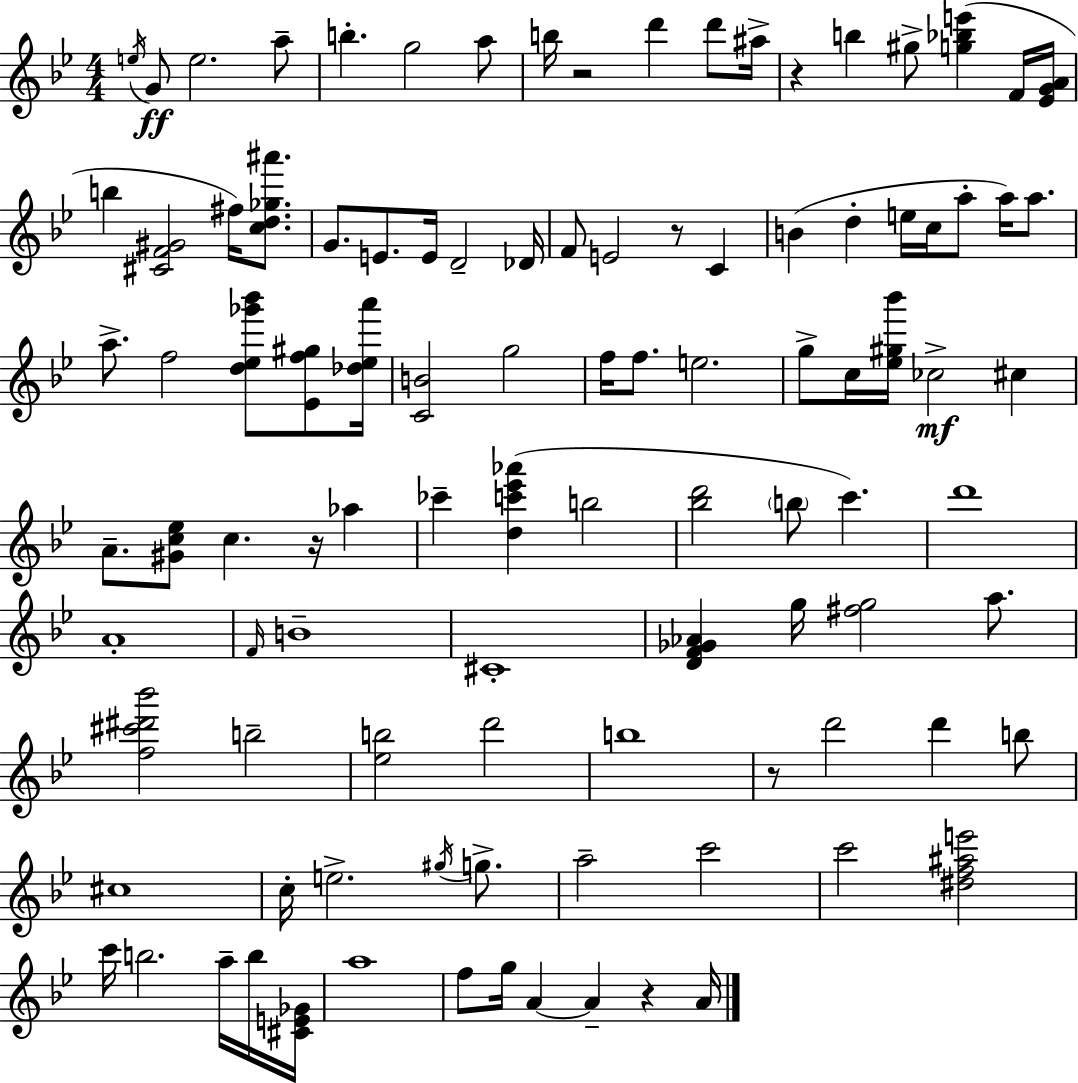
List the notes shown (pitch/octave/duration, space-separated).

{E5/s} G4/e E5/h. A5/e B5/q. G5/h A5/e B5/s R/h D6/q D6/e A#5/s R/q B5/q G#5/e [G5,Bb5,E6]/q F4/s [Eb4,G4,A4]/s B5/q [C#4,F4,G#4]/h F#5/s [C5,D5,Gb5,A#6]/e. G4/e. E4/e. E4/s D4/h Db4/s F4/e E4/h R/e C4/q B4/q D5/q E5/s C5/s A5/e A5/s A5/e. A5/e. F5/h [D5,Eb5,Gb6,Bb6]/e [Eb4,F5,G#5]/e [Db5,Eb5,A6]/s [C4,B4]/h G5/h F5/s F5/e. E5/h. G5/e C5/s [Eb5,G#5,Bb6]/s Cb5/h C#5/q A4/e. [G#4,C5,Eb5]/e C5/q. R/s Ab5/q Cb6/q [D5,C6,Eb6,Ab6]/q B5/h [Bb5,D6]/h B5/e C6/q. D6/w A4/w {F4/s} B4/w C#4/w [D4,F4,Gb4,Ab4]/q G5/s [F#5,G5]/h A5/e. [F5,C#6,D#6,Bb6]/h B5/h [Eb5,B5]/h D6/h B5/w R/e D6/h D6/q B5/e C#5/w C5/s E5/h. {G#5/s} G5/e. A5/h C6/h C6/h [D#5,F5,A#5,E6]/h C6/s B5/h. A5/s B5/s [C#4,E4,Gb4]/s A5/w F5/e G5/s A4/q A4/q R/q A4/s